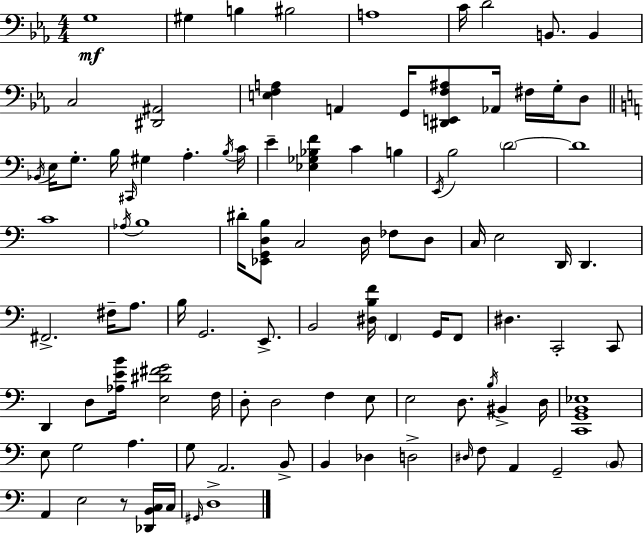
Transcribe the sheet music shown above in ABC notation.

X:1
T:
M:4/4
L:1/8
K:Cm clef=bass
!mf!G,8 | ^G,2 =B,2 ^B,4 | =A,8 | C/2 D4 =B,,3/2 =B,,2 |
C,4 [^D,,^A,,]4 | [=E,F,=A,]2 =A,,2 G,,/2 [^D,,=E,,F,^A,] _A,,/2 ^F,/2 .G,/2 =D, ||
K:C clef=bass
{/_B,,/2} E,/2 .G,3/2 =B,/2 {^C,,/2} ^G,2 .A,3 {/=B,/2} =C/2 | !tenuto!E2 [_E,_G,_B,F]2 C2 =B,2 | {/E,,/2} B,4 D4- | D8 |
C8 | {/_A,/2} B,8 | .^D/2 [_E,,G,,=D,B,] C,4 =D,/2 _F, =D, | C,/2 E,4 D,,/2 D,,3 |
!accent!^F,,6 !tenuto!^F,/2 A,3/2 | B,/2 G,,6 !accent!E,,3/2 | B,,4 [^D,B,F]/2 F,,2 G,,/2 F,, | ^D,3 .C,,4 C,, |
D,,2 D, [_A,EB]/2 [E,^D^FG]4 =F,/2 | .D, D,4 F,2 E, | E,4 D,3/2 {/B,/2} !accent!^B,,2 D,/2 | [C,,G,,B,,_E,]8 |
E, G,4 A,3 | G, A,,6 !accent!B,, | B,,2 _D,2 !accent!=D,4 | {^D,/2} F, A,,2 !tenuto!G,,4 B,, |
A,,2 E,4 z [_D,,B,,C,]/2 C,/2 | {^G,,/2} !accent!D,8 |]